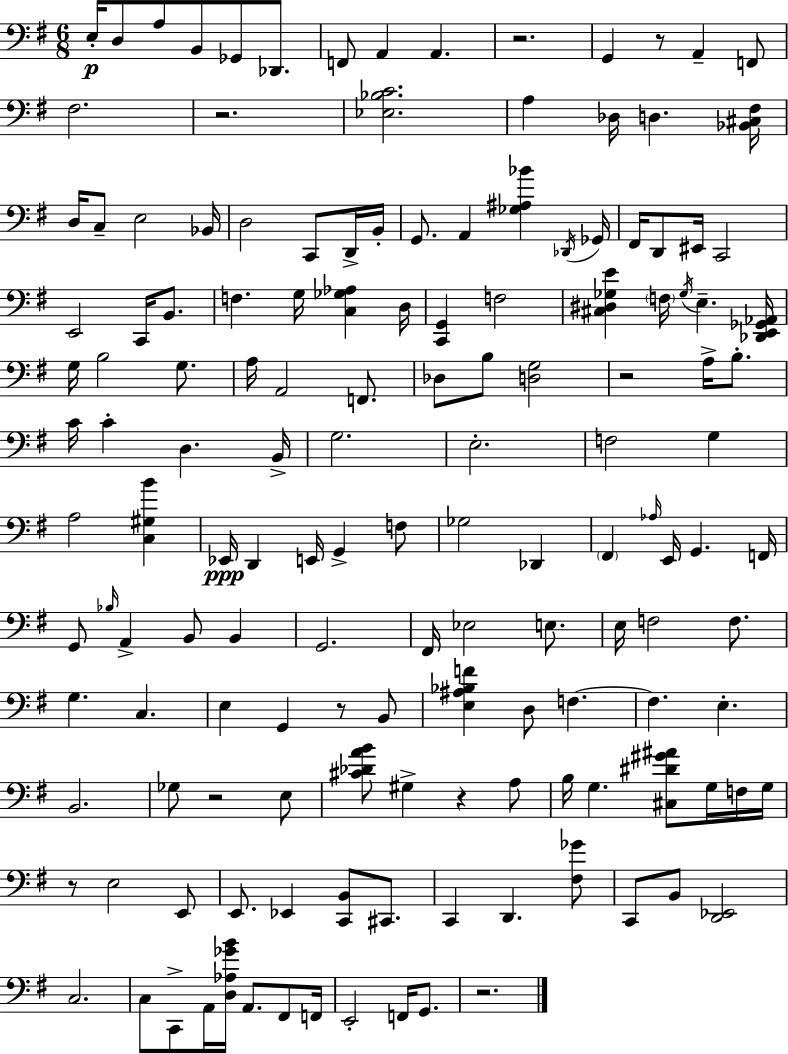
E3/s D3/e A3/e B2/e Gb2/e Db2/e. F2/e A2/q A2/q. R/h. G2/q R/e A2/q F2/e F#3/h. R/h. [Eb3,Bb3,C4]/h. A3/q Db3/s D3/q. [Bb2,C#3,F#3]/s D3/s C3/e E3/h Bb2/s D3/h C2/e D2/s B2/s G2/e. A2/q [Gb3,A#3,Bb4]/q {Db2/s} Gb2/s F#2/s D2/e E#2/s C2/h E2/h C2/s B2/e. F3/q. G3/s [C3,Gb3,Ab3]/q D3/s [C2,G2]/q F3/h [C#3,D#3,Gb3,E4]/q F3/s {Gb3/s} E3/q. [Db2,E2,Gb2,Ab2]/s G3/s B3/h G3/e. A3/s A2/h F2/e. Db3/e B3/e [D3,G3]/h R/h A3/s B3/e. C4/s C4/q D3/q. B2/s G3/h. E3/h. F3/h G3/q A3/h [C3,G#3,B4]/q Eb2/s D2/q E2/s G2/q F3/e Gb3/h Db2/q F#2/q {Ab3/s} E2/s G2/q. F2/s G2/e {Bb3/s} A2/q B2/e B2/q G2/h. F#2/s Eb3/h E3/e. E3/s F3/h F3/e. G3/q. C3/q. E3/q G2/q R/e B2/e [E3,A#3,Bb3,F4]/q D3/e F3/q. F3/q. E3/q. B2/h. Gb3/e R/h E3/e [C#4,Db4,A4,B4]/e G#3/q R/q A3/e B3/s G3/q. [C#3,D#4,G#4,A#4]/e G3/s F3/s G3/s R/e E3/h E2/e E2/e. Eb2/q [C2,B2]/e C#2/e. C2/q D2/q. [F#3,Gb4]/e C2/e B2/e [D2,Eb2]/h C3/h. C3/e C2/e A2/s [D3,Ab3,Gb4,B4]/s A2/e. F#2/e F2/s E2/h F2/s G2/e. R/h.